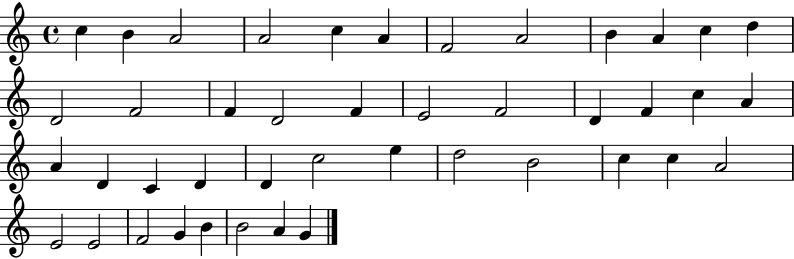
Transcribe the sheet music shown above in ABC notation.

X:1
T:
M:C
L:1/8
K:C
c2 B2 A4 | A4 c2 A2 | F4 A4 | B2 A2 c2 d2 |
D4 F4 | F2 D4 F2 | E4 F4 | D2 F2 c2 A2 |
A2 D2 C2 D2 | D2 c4 e2 | d4 B4 | c2 c2 A4 |
E4 E4 | F4 G2 B2 | B4 A2 G2 |]